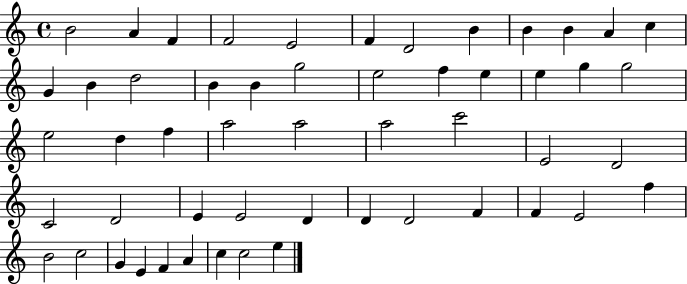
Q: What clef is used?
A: treble